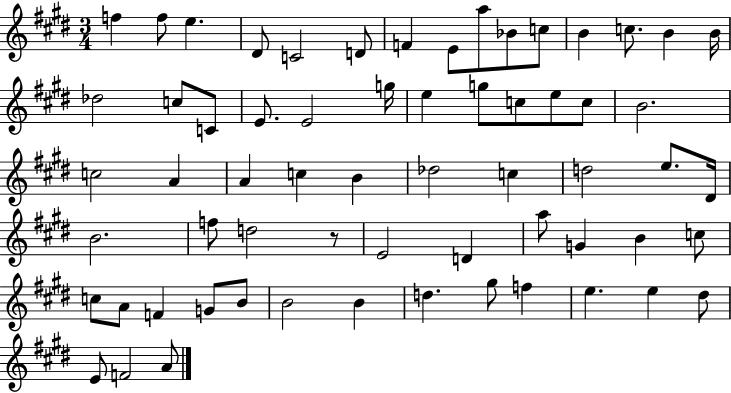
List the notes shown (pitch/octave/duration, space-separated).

F5/q F5/e E5/q. D#4/e C4/h D4/e F4/q E4/e A5/e Bb4/e C5/e B4/q C5/e. B4/q B4/s Db5/h C5/e C4/e E4/e. E4/h G5/s E5/q G5/e C5/e E5/e C5/e B4/h. C5/h A4/q A4/q C5/q B4/q Db5/h C5/q D5/h E5/e. D#4/s B4/h. F5/e D5/h R/e E4/h D4/q A5/e G4/q B4/q C5/e C5/e A4/e F4/q G4/e B4/e B4/h B4/q D5/q. G#5/e F5/q E5/q. E5/q D#5/e E4/e F4/h A4/e